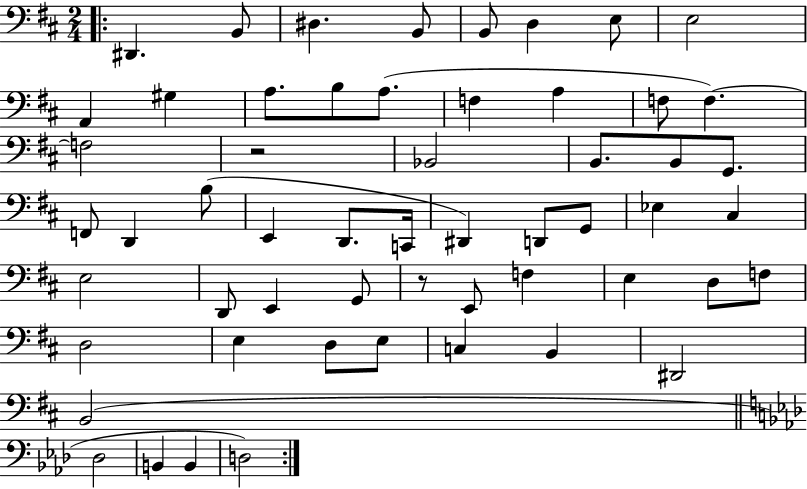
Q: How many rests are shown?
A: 2